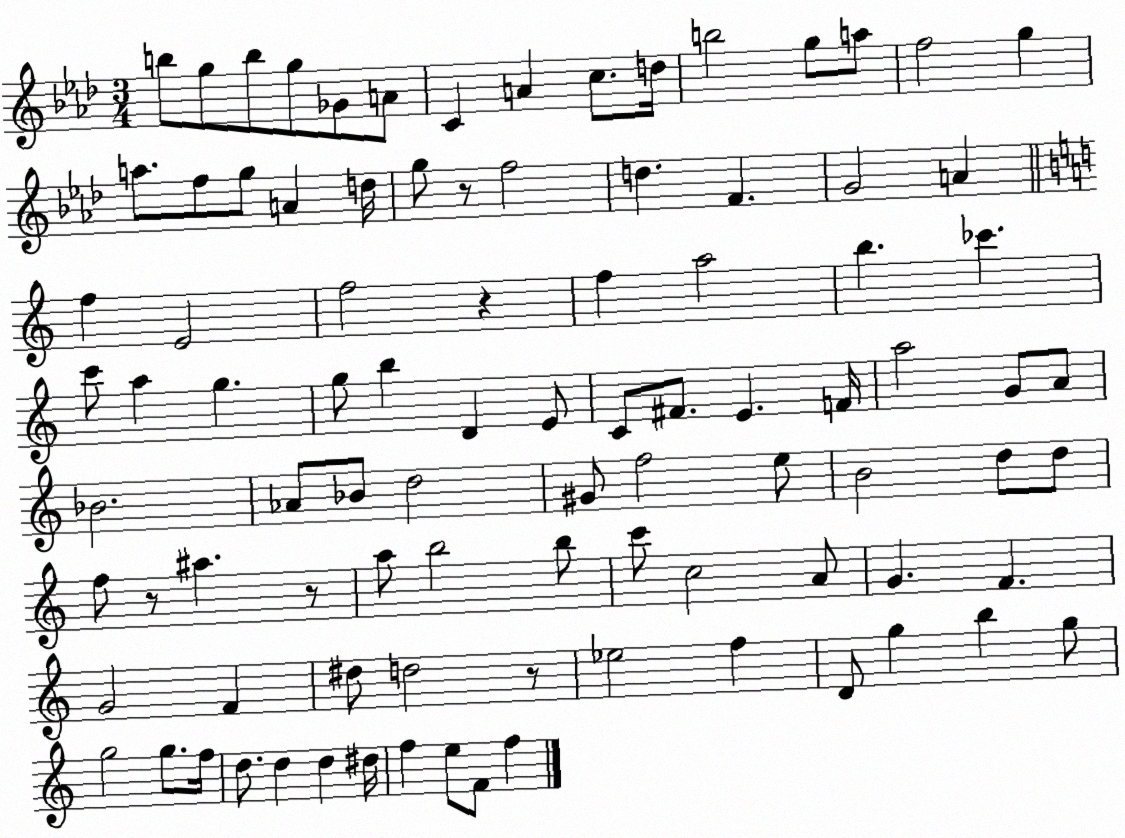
X:1
T:
M:3/4
L:1/8
K:Ab
=b g =b g _G =A | C2 =A2 c3/2 =d/2 | =b4 g =a | f4 g2 |
=a3/2 f g =A2 =d/2 | g z f4 | =d3 F3 | G4 =A2 ||
K:Am
f2 E4 | f4 z2 | f2 a4 | b3 _c'3 |
c' a2 g3 | g b2 D2 E | C ^F3/2 E3 =F/2 | a4 G A |
_B6 | _A _B d4 | ^G f4 e | B4 d d |
f z ^a3 z | a b4 b | c' c4 A | G3 F3 |
G4 F2 | ^d =d4 z | _e4 f2 | D g2 b2 g |
g4 g3/2 f/2 | d3/2 d2 d2 ^d/2 | f2 e F f2 |]